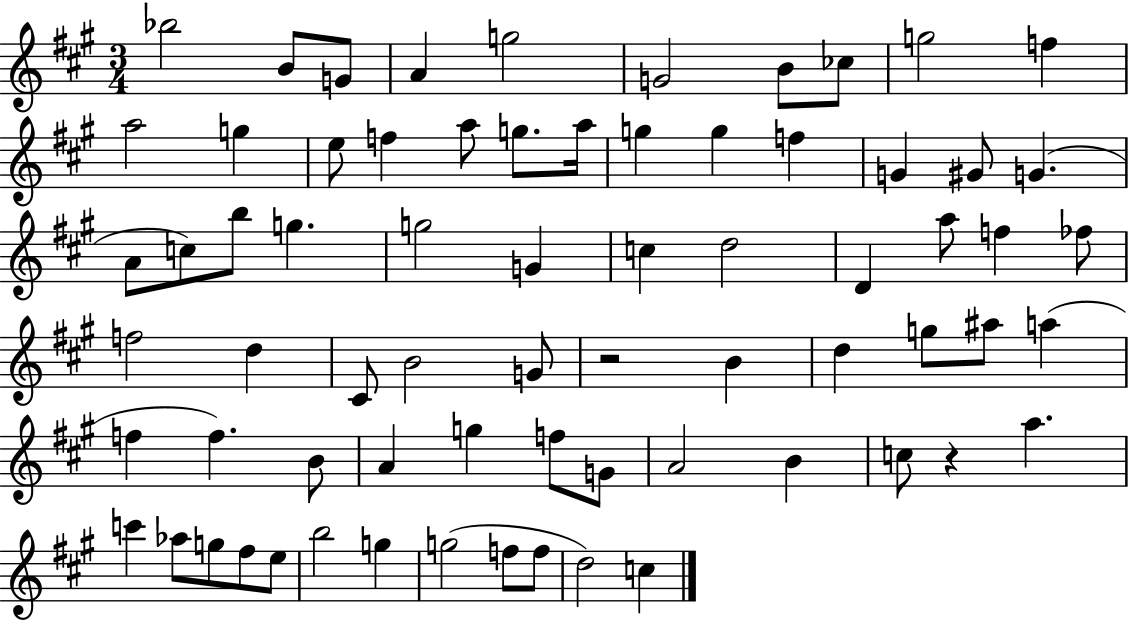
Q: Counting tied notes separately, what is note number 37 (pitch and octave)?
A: D5